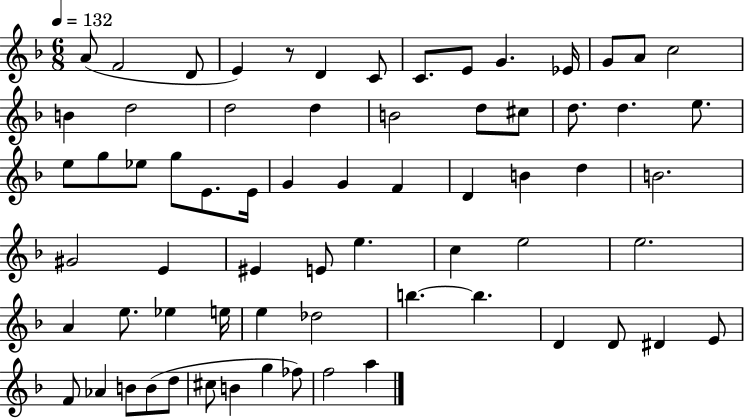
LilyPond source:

{
  \clef treble
  \numericTimeSignature
  \time 6/8
  \key f \major
  \tempo 4 = 132
  a'8( f'2 d'8 | e'4) r8 d'4 c'8 | c'8. e'8 g'4. ees'16 | g'8 a'8 c''2 | \break b'4 d''2 | d''2 d''4 | b'2 d''8 cis''8 | d''8. d''4. e''8. | \break e''8 g''8 ees''8 g''8 e'8. e'16 | g'4 g'4 f'4 | d'4 b'4 d''4 | b'2. | \break gis'2 e'4 | eis'4 e'8 e''4. | c''4 e''2 | e''2. | \break a'4 e''8. ees''4 e''16 | e''4 des''2 | b''4.~ b''4. | d'4 d'8 dis'4 e'8 | \break f'8 aes'4 b'8 b'8( d''8 | cis''8 b'4 g''4 fes''8) | f''2 a''4 | \bar "|."
}